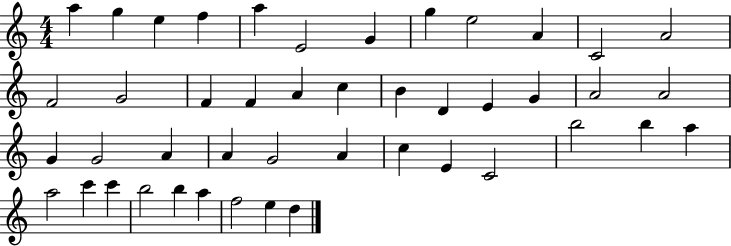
{
  \clef treble
  \numericTimeSignature
  \time 4/4
  \key c \major
  a''4 g''4 e''4 f''4 | a''4 e'2 g'4 | g''4 e''2 a'4 | c'2 a'2 | \break f'2 g'2 | f'4 f'4 a'4 c''4 | b'4 d'4 e'4 g'4 | a'2 a'2 | \break g'4 g'2 a'4 | a'4 g'2 a'4 | c''4 e'4 c'2 | b''2 b''4 a''4 | \break a''2 c'''4 c'''4 | b''2 b''4 a''4 | f''2 e''4 d''4 | \bar "|."
}